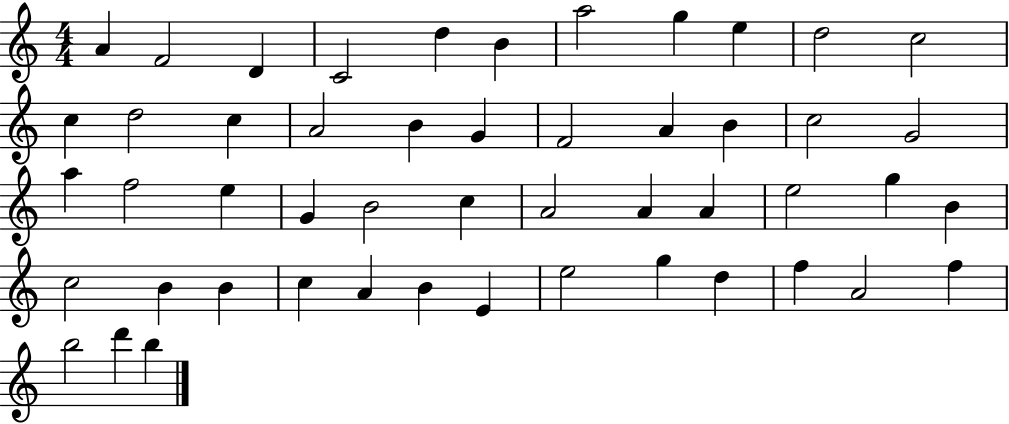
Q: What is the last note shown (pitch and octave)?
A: B5